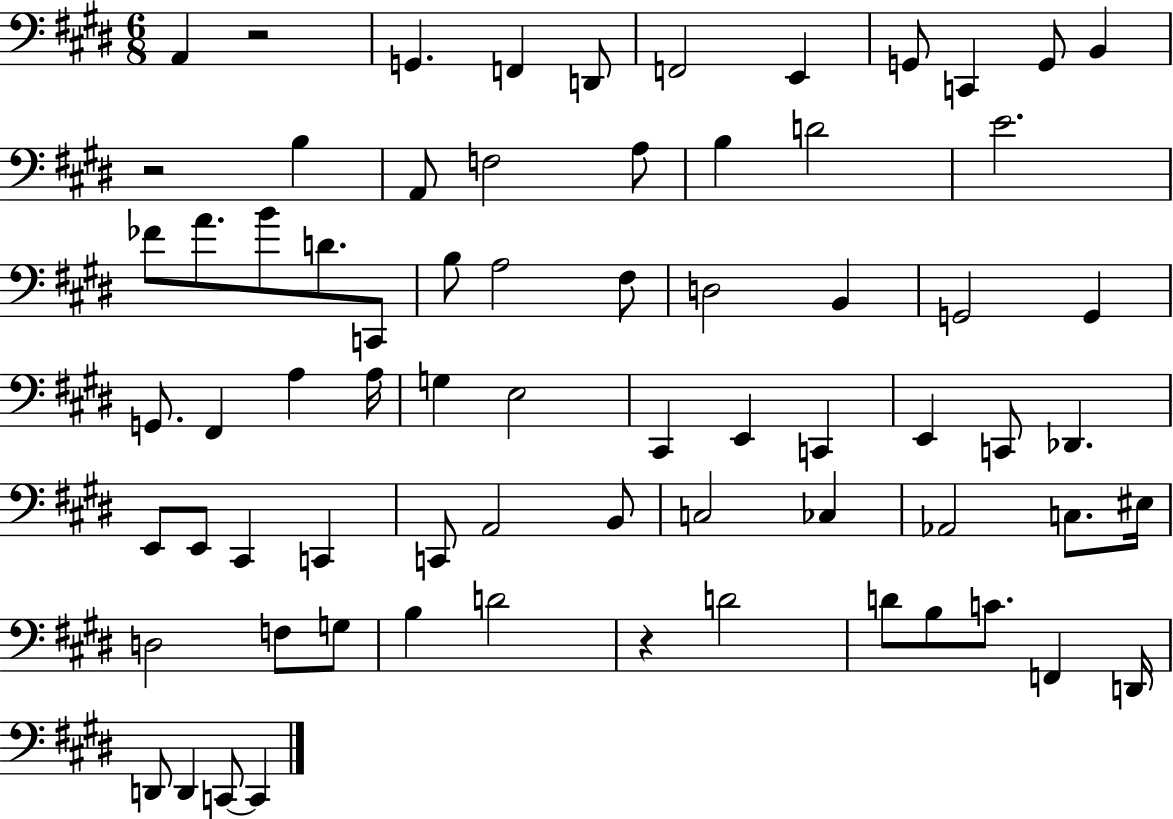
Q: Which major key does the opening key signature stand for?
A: E major